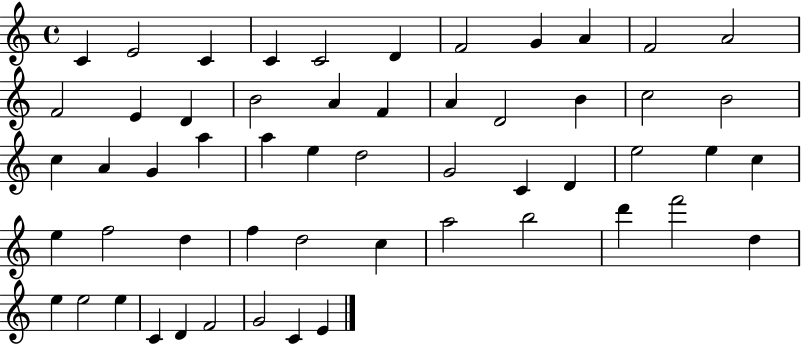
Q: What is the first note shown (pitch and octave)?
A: C4